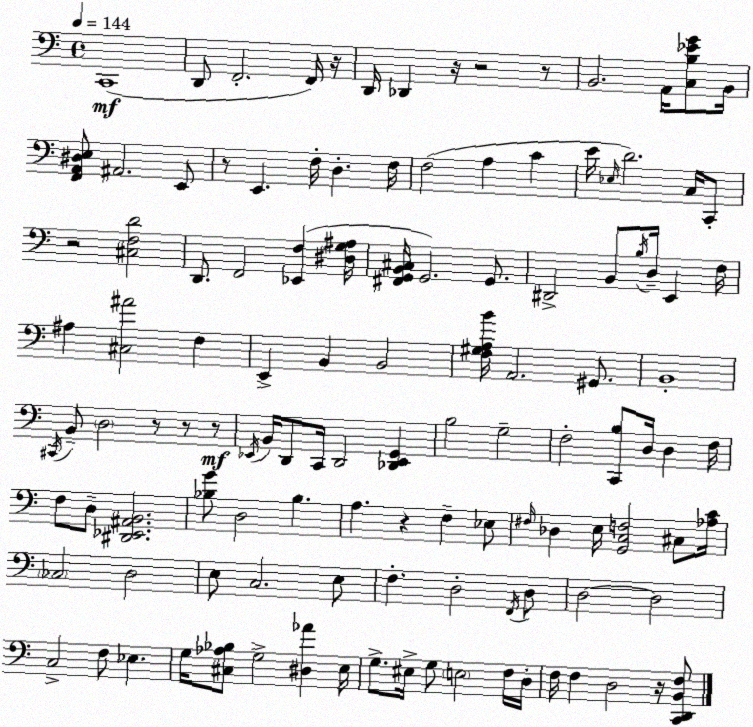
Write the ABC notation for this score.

X:1
T:
M:C
L:1/8
Q:1/4=144
K:C clef=bass
(!mf!C,,8 | D,, .F,,6 F,,/2) z/2 | D,,/2 _D,,2 z/2 z4 z | B,,6 A,,/2 [C,B,_EG] B,,/2 |
[F,,A,,^D,E,] ^A,,6 E,, | z E,,3 .F,/2 .D,3 F,/2 | (F,4 A,2 C2 | E/2 {_E,/2} D6) C,/2 .C,, |
z4 [^C,F,D]4 | D,,3/2 F,,4 ([_E,,F,]2 [^D,G,^A,]/2 | [^F,,G,,B,,^C,]/2 G,,6) G,,3/2 | !accent!^D,,4 B,, {/B,/2} !tenuto!=D,/2 E,,2 F,/2 |
^A,2 [^C,^A]4 F,2 | !accent!E,,2 B,,2 B,,4 | [F,^G,A,B]/2 A,,6 ^G,,3/2 | .B,,8 |
{/^C,,/2} !tenuto!B,, D,4 z z !mf!z | {/_E,,/2} B,,/2 D,, C,,/2 D,,4 [_D,,_E,,G,,]2 | B,4 !tenuto!G,4 | .F,4 [C,,B,] D,/2 D,2 F,/2 |
F, !tenuto!D, [^D,,_E,,^A,,B,,]6 | [_B,G] D,4 _B,3 | A,3 z2 !tenuto!F,2 _E, | {^F,/2} _D,2 E,/2 [G,,C,=F,]4 ^C, [_A,=C]/2 |
_C,4 D,4 | E, C,6 E, | .F,3 .D,4 {/F,,/2} D, | D,4- D,4 |
!accent!C,4 F, _E,3 | G,/2 [^C,_A,_B,] !accent!G,4 [^D,_A]2 E,/2 | !accent!G,3/2 !accent!^E,/2 G, =E,4 F,/2 .D,/2 | F,/2 F,2 D,4 z/2 [C,,D,,B,,F,] |]